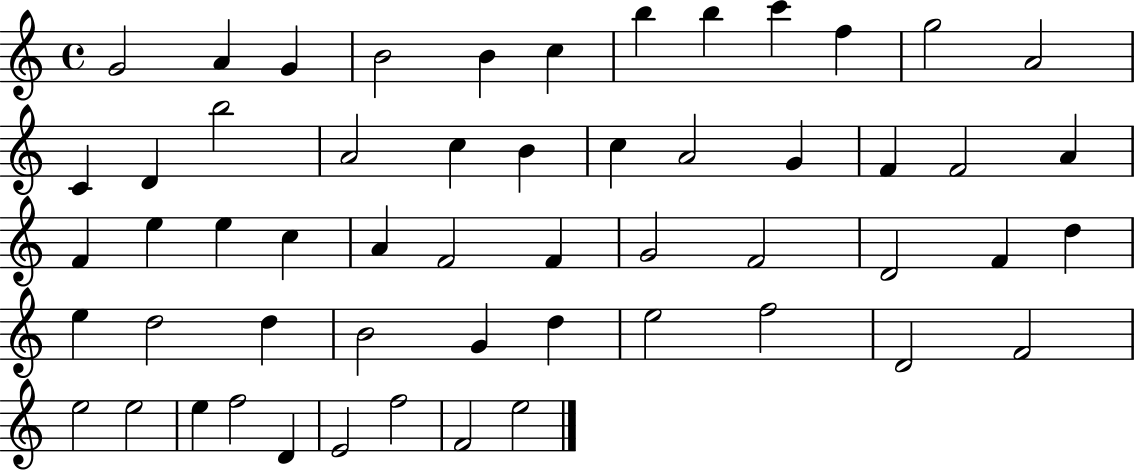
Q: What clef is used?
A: treble